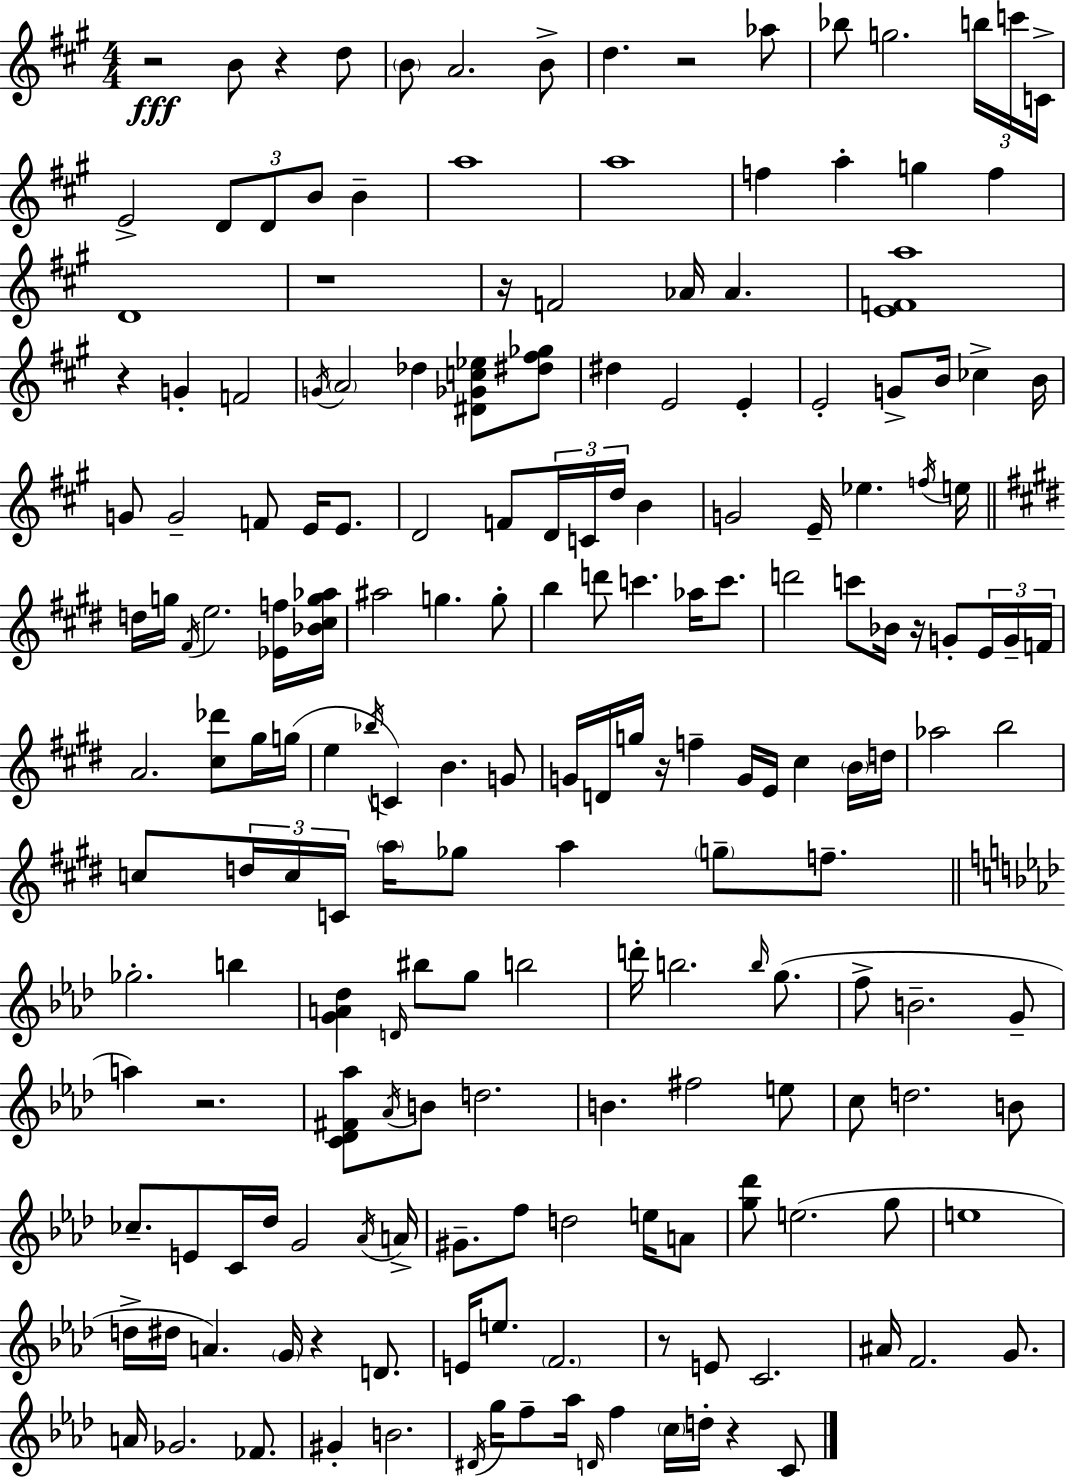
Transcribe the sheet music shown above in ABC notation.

X:1
T:
M:4/4
L:1/8
K:A
!fff!z4 B z2 d | B A6 !accent!B | d3 z4 _a | _b =g6 (3=b/2 =c'/2 !accent!=C/2 |
!accent!E4 (3D D B !tenuto!B2 | a8 | a8 | =f2 .a2 =g2 =f2 |
D8 | z8 | z/2 =F4 _A/2 _A3 | [E=Fa]8 |
z2 .=G2 =F4 | {/=G/2} A4 _d2 [^D_G=c_e] [^df_g] | ^d2 E4 .E2 | .E4 !accent!=G B/2 !accent!_c2 B/2 |
=G !tenuto!=G4 =F E/2 E3/2 | D4 =F (3D/2 =C/2 d/2 B2 | =G4 !tenuto!E/2 _e3 {/=f/2} =e/2 ||
K:E
=d/2 =g/2 {/F/2} e6 [_E=f]/2 [_Bc=g_a]/2 | ^a4 =g3 .=g | b2 =d' =c'3 _a/2 =c'3/2 | =d'4 =c' _B/2 z/2 .=G (3E/2 !tenuto!=G/2 =F/2 |
A6 [c_d'] g/2 (=g/2 | e2 {/_b/2} =C2) =B3 =G | =G/2 =D/2 =g/2 z/2 !tenuto!=f2 =G/2 E/2 c2 B/2 =d/2 | _a4 b4 |
=c (3=d/2 =c/2 =C/2 a/2 _g a2 !tenuto!=g !tenuto!=f3/2 ||
K:Ab
._g6 =b2 | [G=Ad]2 {=D/2} ^b g =b4 | .=d'/2 =b6 {=b/2} (g3/2 | !accent!f !tenuto!=B6 !tenuto!G |
=a2) z6 | [CD^Fa] {/A/2} =B =d6 | =B3 ^f4 =e | c =d6 =B |
!tenuto!_c3/2 =E =C/2 d/2 G4 {/A/2} !accent!=A/2 | !tenuto!^G3/2 f =d4 =e/2 =A | [gd'] (=e6 g | =e8 |
!accent!=d/2 ^d/2 =A3) G/2 z2 =D3/2 | =E/2 =e3/2 F6 | z =E C6 | ^A/2 F6 G3/2 |
=A/2 _G6 _F3/2 | .^G2 =B6 | {/^D/2} g/2 !tenuto!f a/2 {=D/2} f2 c/2 .=d/2 z2 C |]